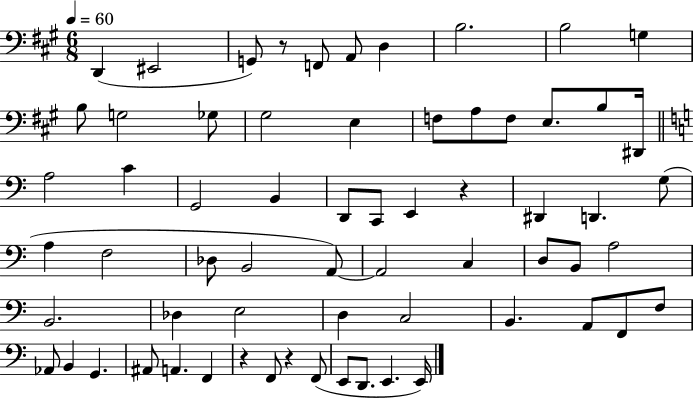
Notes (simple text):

D2/q E#2/h G2/e R/e F2/e A2/e D3/q B3/h. B3/h G3/q B3/e G3/h Gb3/e G#3/h E3/q F3/e A3/e F3/e E3/e. B3/e D#2/s A3/h C4/q G2/h B2/q D2/e C2/e E2/q R/q D#2/q D2/q. G3/e A3/q F3/h Db3/e B2/h A2/e A2/h C3/q D3/e B2/e A3/h B2/h. Db3/q E3/h D3/q C3/h B2/q. A2/e F2/e F3/e Ab2/e B2/q G2/q. A#2/e A2/q. F2/q R/q F2/e R/q F2/e E2/e D2/e. E2/q. E2/s